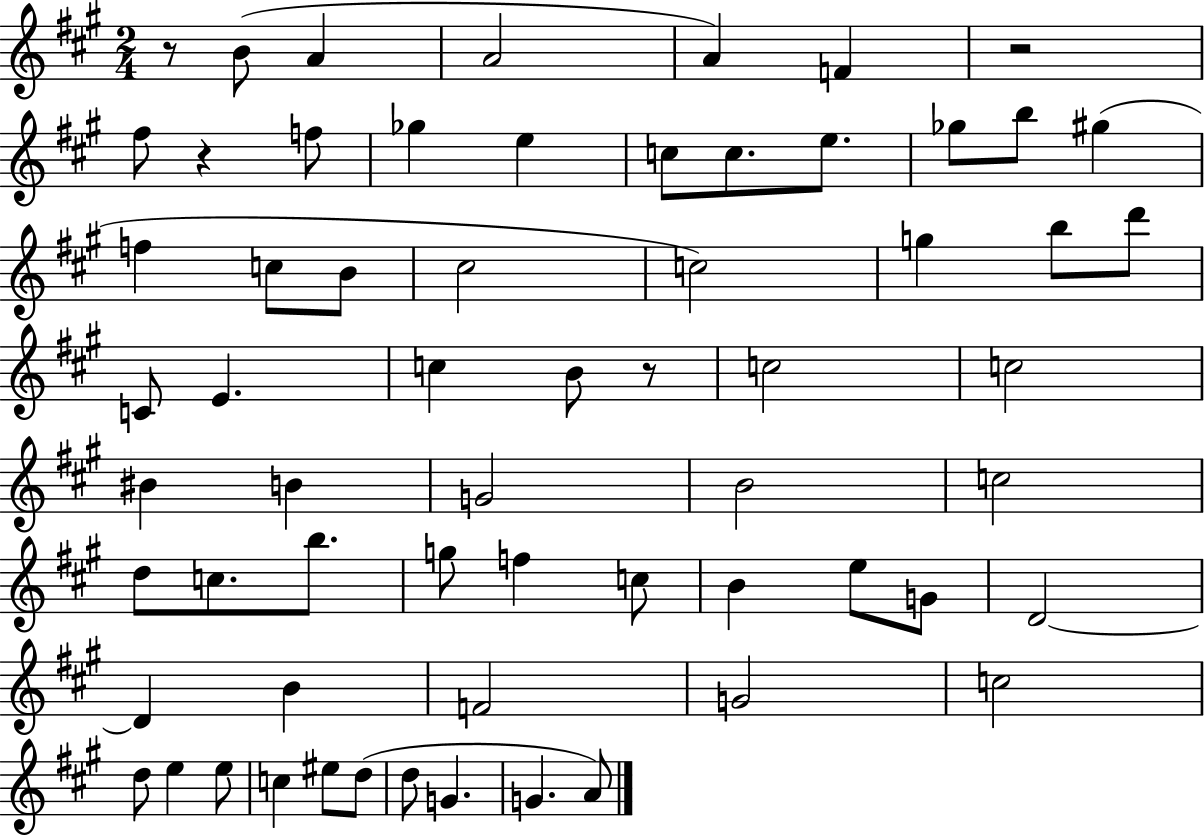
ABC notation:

X:1
T:
M:2/4
L:1/8
K:A
z (B A2 | A4 | A2) =F2 | z4 |
f z2 =f | _g2 e2 | =c =c3/2 e3/2 | _g b (^g2 |
=f2 =c B | c4 | =c4) | =g2 b d' |
=C E3 | =c2 B z | =c4 | =c4 |
^B2 =B2 | =G4 | B4 | =c4 |
d =c3/2 b3/2 | =g =f2 =c | B2 e =G | D4- |
D2 B2 | =F4 | =G4 | =c4 |
d e2 e | =c2 ^e (d | d =G3 | =G3 A) |]